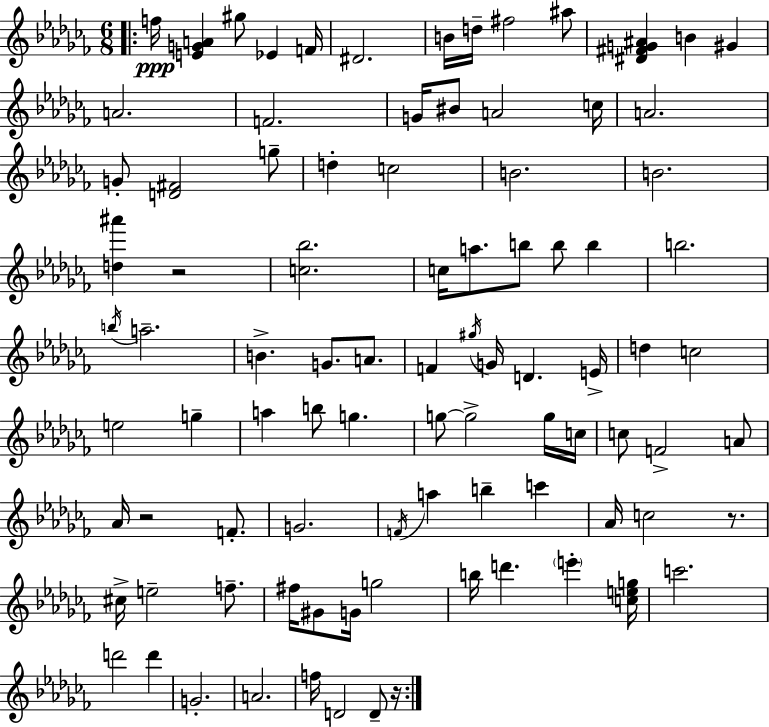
X:1
T:
M:6/8
L:1/8
K:Abm
|: !ppp!=f/2 [=E=G=A]2 ^g _E2 =F/2 | ^D6 | =B/2 !tenuto!=d/2 ^f4 ^a | [^D^F=G^A]2 =B2 ^G2 |
=A6 | =F6 | =G/2 ^B =A4 =c/2 | =A6 |
.=G [=D^F]4 !tenuto!=g | .=d2 =c4 | =B6 | =B6 |
[=d^a']2 z4 | [=cb]6 | =c/2 =a3/2 =b =b =b2 | =b6 |
{/=b/2} !tenuto!=a6 | !accent!=B3 =G3/2 =A3/2 | =F2 {/^g/2} =G/2 =D3 !accent!=E/2 | =d2 =c4 |
=e4 !tenuto!=g2 | =a2 =b =g3 | =g- !accent!=g4 =g/2 =c/2 | =c !accent!=F4 =A |
A/2 z4 .=F3/2 | =G6 | {/=F/2} =a2 !tenuto!=b2 =c'2 | A/2 =c4 z3/2 |
!accent!^c/2 !tenuto!=e4 !tenuto!=f3/2 | ^f/2 ^G =G/2 =g4 | =b/2 =d'3 .=e'2 [=c=e=g]/2 | =c'6 |
=d'4 =d'2 | .=G6 | =A6 | =f/2 =D4 !tenuto!=D z/2 :|